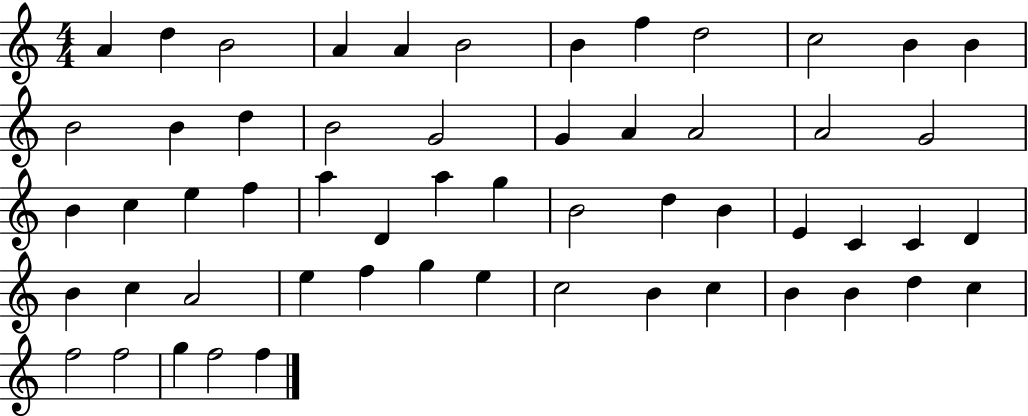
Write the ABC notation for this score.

X:1
T:
M:4/4
L:1/8
K:C
A2 d2 B4 | A2 A2 B4 | B2 f2 d4 | c4 B2 B2 |
B4 B2 d2 | B4 G4 | G2 A2 A4 | A4 G4 |
B2 c2 e2 f2 | a2 D2 a2 g2 | B4 d2 B2 | E2 C2 C2 D2 |
B2 c2 A4 | e2 f2 g2 e2 | c4 B2 c2 | B2 B2 d2 c2 |
f4 f4 | g2 f4 f2 |]